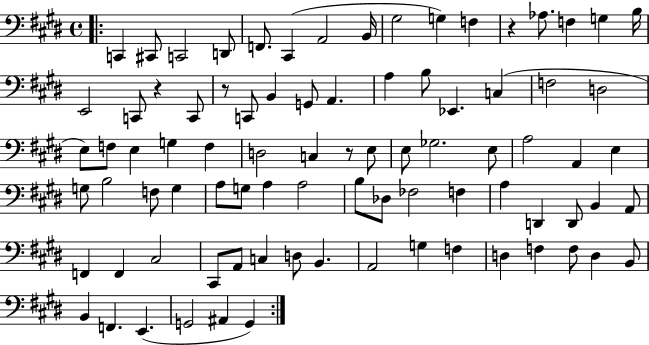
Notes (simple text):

C2/q C#2/e C2/h D2/e F2/e. C#2/q A2/h B2/s G#3/h G3/q F3/q R/q Ab3/e. F3/q G3/q B3/s E2/h C2/e R/q C2/e R/e C2/e B2/q G2/e A2/q. A3/q B3/e Eb2/q. C3/q F3/h D3/h E3/e F3/e E3/q G3/q F3/q D3/h C3/q R/e E3/e E3/e Gb3/h. E3/e A3/h A2/q E3/q G3/e B3/h F3/e G3/q A3/e G3/e A3/q A3/h B3/e Db3/e Fb3/h F3/q A3/q D2/q D2/e B2/q A2/e F2/q F2/q C#3/h C#2/e A2/e C3/q D3/e B2/q. A2/h G3/q F3/q D3/q F3/q F3/e D3/q B2/e B2/q F2/q. E2/q. G2/h A#2/q G2/q